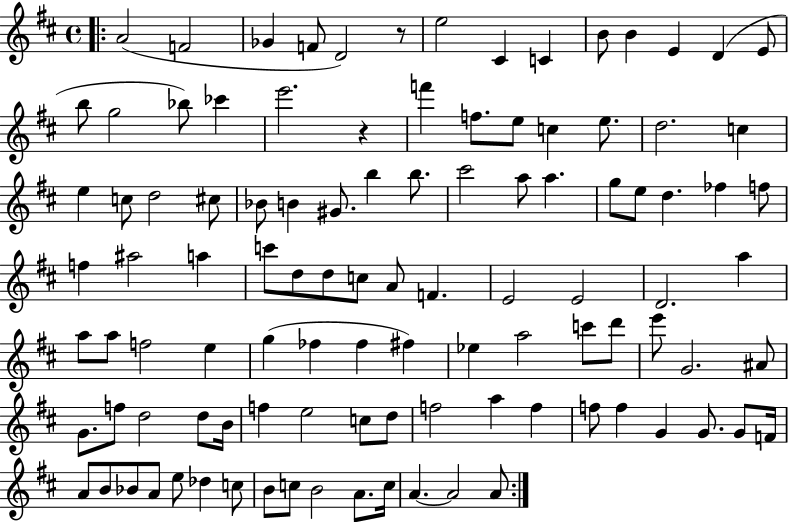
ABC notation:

X:1
T:
M:C
L:1/8
K:D
|: (A4 =F4 | _G2 =F D4) z | e4 C2 =C2 | B B2 E2 (D2 E |
b g4 _b) _c'2 | e'6 z2 | =f'2 =f3/2 e =c2 e3/2 | d6 =c2 |
e2 =c d4 ^c | _B =B2 ^G3/2 =b2 =b3/2 | c'4 a a3 | g e d3 _f2 =f |
=f2 ^a4 =a2 | =c' d d =c A =F3 | E4 E4 | D6 a2 |
a a =f4 e2 | (g2 _f2 _f2 ^f2) | _e2 a4 =c' d' | e' G6 ^A |
G3/2 =f d4 d B/2 | =f2 e4 =c d | =f4 a2 =f2 | =f =f2 G2 G3/2 G =F/2 |
A B _B A e _d2 =c | B =c B4 A3/2 =c/2 | A3- A4 A :|